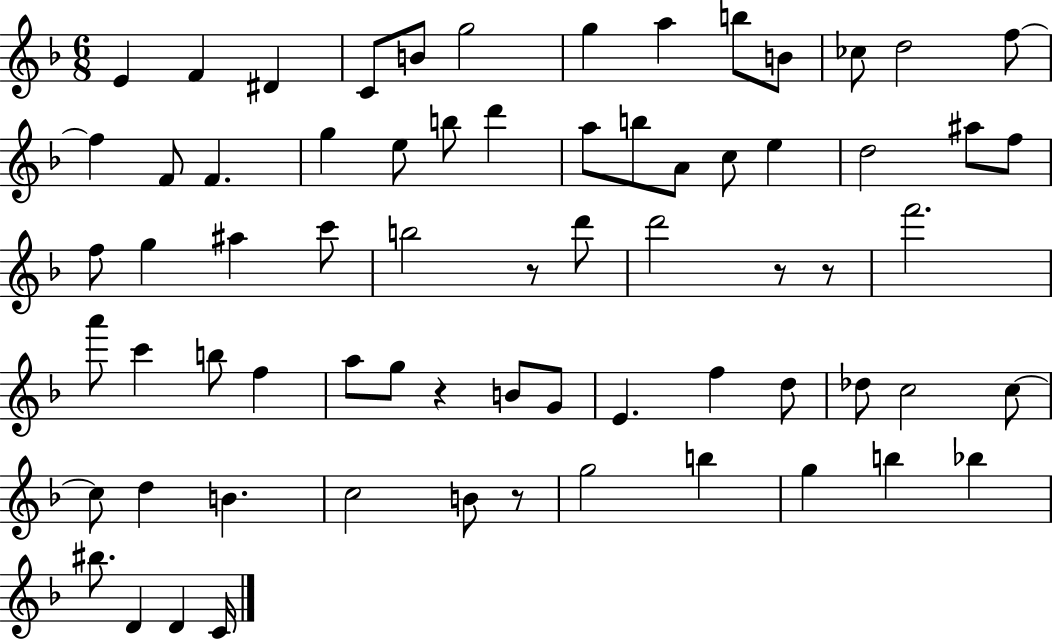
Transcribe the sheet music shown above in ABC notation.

X:1
T:
M:6/8
L:1/8
K:F
E2 F2 ^D2 | C =B g4 | g2 a2 =b =B | _c d4 f- |
f2 F F3 | g2 e =b d'2 | a =b A c e2 | d4 ^a f |
f g2 ^a2 c' | =b4 z d' | d'4 z z | f'6 |
a' c'2 =b f2 | a g z2 =B G | E3 f2 d | _d c4 c- |
c d2 =B3 | c4 =B z | g4 =b2 | g2 =b2 _b2 |
^b3/2 D2 D2 C/2 |]